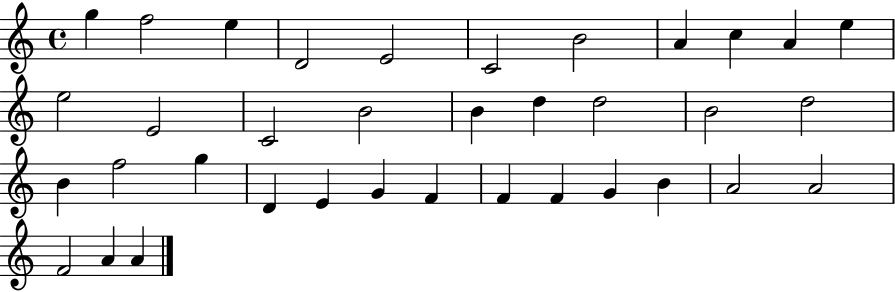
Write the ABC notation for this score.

X:1
T:
M:C
L:1/8
K:C
g2 f4 e2 | D4 E4 | C4 B4 | A2 c2 A2 e2 |
e4 E4 | C4 B4 | B2 d2 d4 | B4 d4 |
B2 f4 g2 | D2 E2 G2 F2 | F2 F2 G2 B2 | A4 A4 |
F4 A2 A2 |]